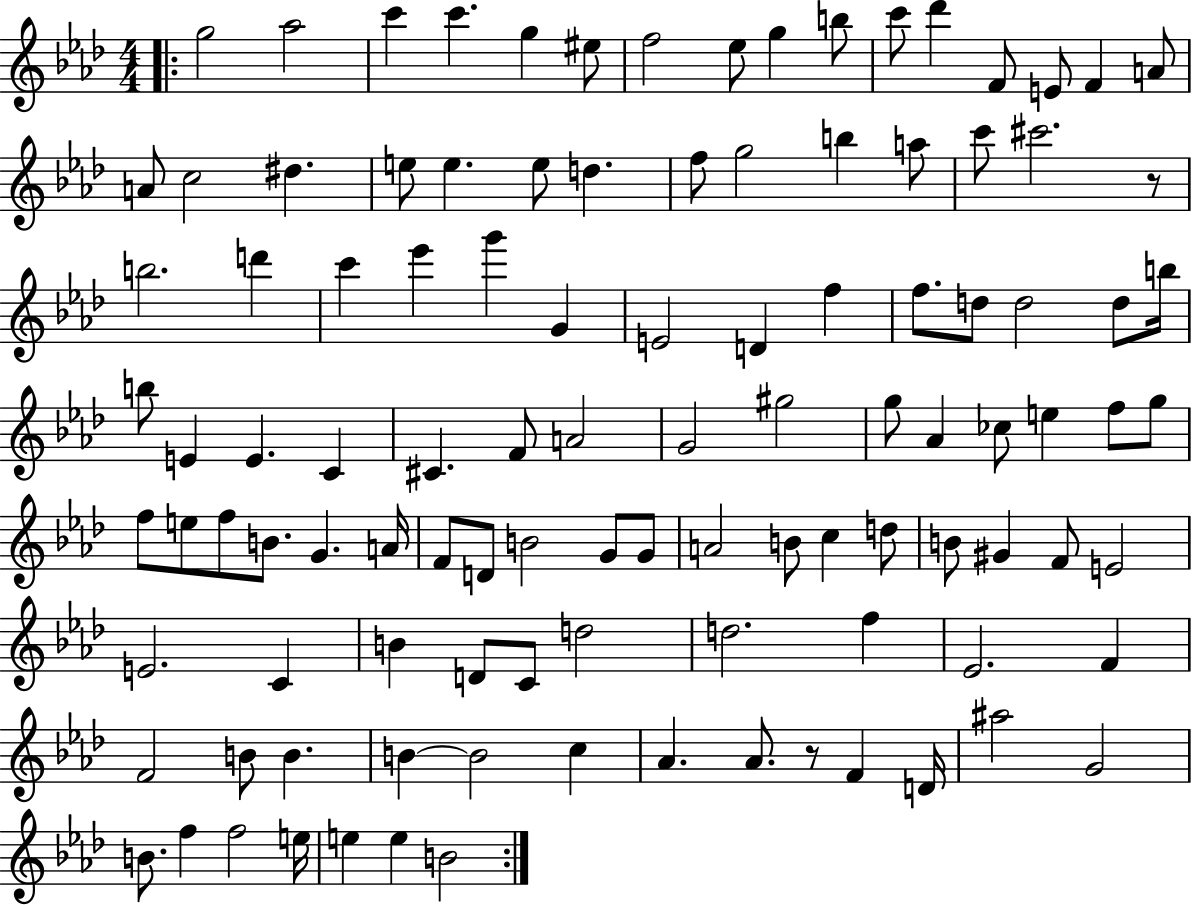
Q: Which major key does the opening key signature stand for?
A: Ab major